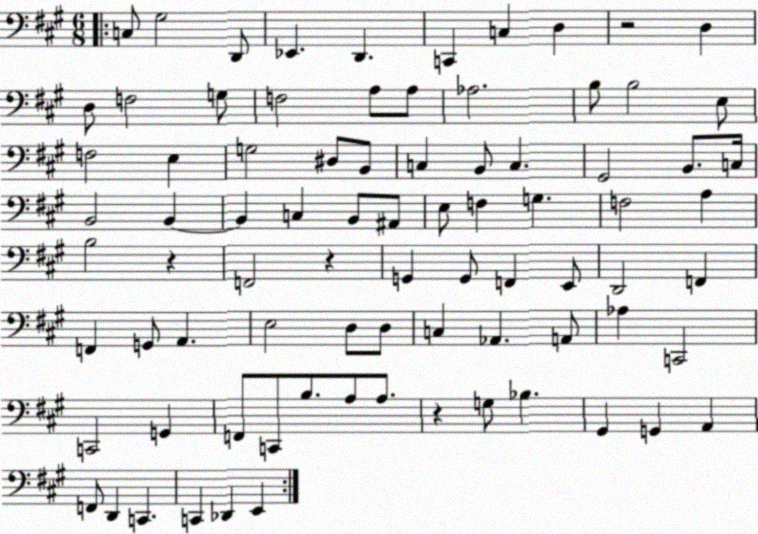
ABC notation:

X:1
T:
M:6/8
L:1/8
K:A clef=bass
|: =C, G,4 D,, | _E,,3 D,,3 | =C,,2 =C,2 D,2 | z4 D,2 |
D, =F,4 =G, | =F,4 A, A, | _A,6 | B, B,4 E, |
=F,4 E,2 | =G,4 ^D, B,, | =C,2 B,, =C,3 | G,,4 B,,3/2 =C,/2 |
B,,4 B,,2- | B,,2 =C,2 B,, ^A,, | E, =F,2 =G,3 | =F,4 A,2 |
B,4 z2 | =F,,4 z2 | =G,,2 =G,, =F,,2 E,, | D,,4 =F,,2 |
=F,,2 =G,, A,,3 | E,4 D, D, | =C,2 _A,,3 =A,, | _A,2 =C,,4 |
=C,,4 =G,,2 | =F,, =C,, B,3/2 A, A,3/2 | z2 =G, _B,3 | G,,2 =G,,2 A,,2 |
=F,, D,,2 =C,,3 | =C,,2 _D,,2 E,,2 :|